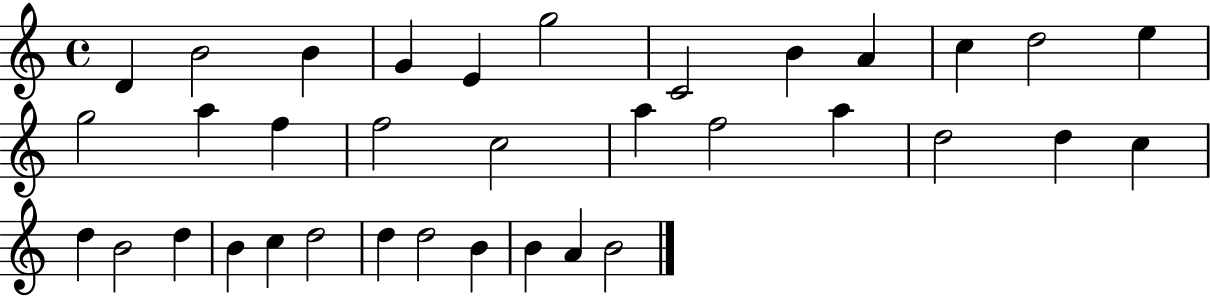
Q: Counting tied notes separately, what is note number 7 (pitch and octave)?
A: C4